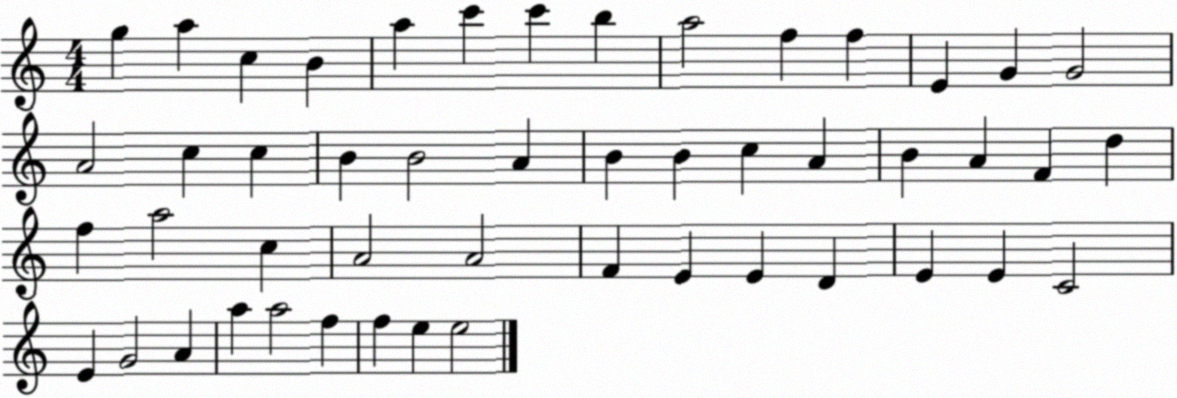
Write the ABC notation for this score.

X:1
T:
M:4/4
L:1/8
K:C
g2 a2 c2 B2 | a2 c'2 c'2 b2 | a4 f2 f2 | E2 G2 G4 |
A4 c2 c2 | B2 B4 A2 | B2 B2 c2 A2 | B2 A2 F2 d2 |
f2 a4 c2 | A4 A4 | F2 E2 E2 D2 | E2 E2 C4 |
E2 G4 A2 | a2 a4 f2 | f2 e2 e4 |]